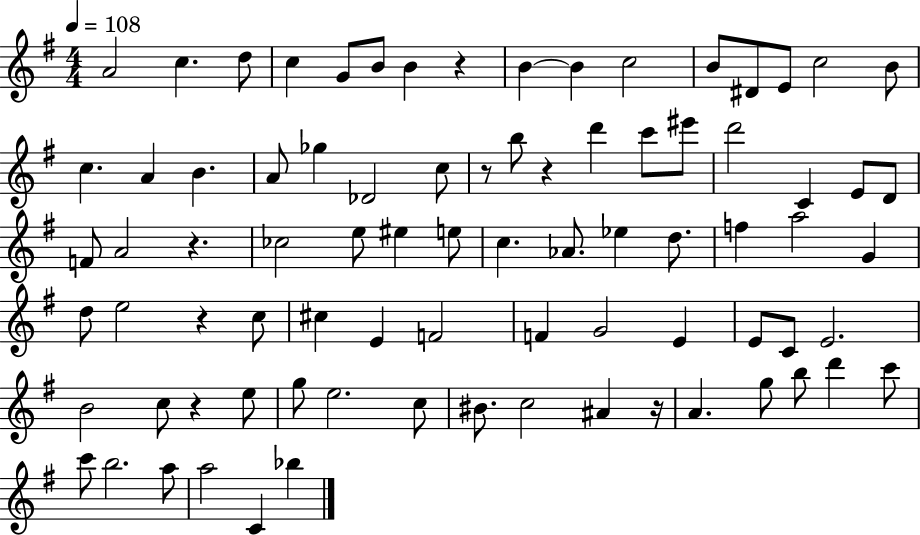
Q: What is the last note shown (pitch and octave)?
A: Bb5